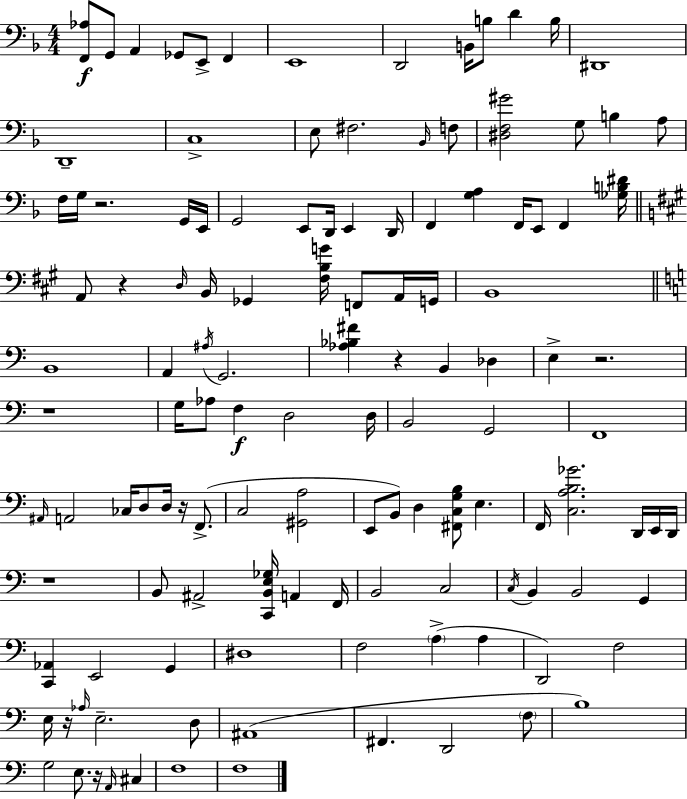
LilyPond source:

{
  \clef bass
  \numericTimeSignature
  \time 4/4
  \key f \major
  <f, aes>8\f g,8 a,4 ges,8 e,8-> f,4 | e,1 | d,2 b,16 b8 d'4 b16 | dis,1 | \break d,1-- | c1-> | e8 fis2. \grace { bes,16 } f8 | <dis f gis'>2 g8 b4 a8 | \break f16 g16 r2. g,16 e,16 | g,2 e,8 d,16 e,4 d,16 | f,4 <g a>4 f,16 e,8 f,4 <ges b dis'>16 | \bar "||" \break \key a \major a,8 r4 \grace { d16 } b,16 ges,4 <fis b g'>16 f,8 a,16 g,16 | b,1 | \bar "||" \break \key a \minor b,1 | a,4 \acciaccatura { ais16 } g,2. | <aes bes fis'>4 r4 b,4 des4 | e4-> r2. | \break r1 | g16 aes8 f4\f d2 d16 | b,2 g,2 | f,1 | \break \grace { ais,16 } a,2 ces16 d8 d16 r16 f,8.->( | c2 <gis, a>2 | e,8 b,8) d4 <fis, c g b>8 e4. | f,16 <c a b ges'>2. d,16 e,16 d,16 | \break r1 | b,8 ais,2-> <c, b, e ges>16 a,4 f,16 | b,2 c2 | \acciaccatura { c16 } b,4 b,2 g,4 | \break <c, aes,>4 e,2 g,4 | dis1 | f2 \parenthesize a4->( a4 | d,2) f2 | \break e16 r16 \grace { aes16 } e2.-- d8 | ais,1( | fis,4. d,2 \parenthesize f8 | b1) | \break g2 e8. r16 \grace { a,16 } cis4 | f1 | f1 | \bar "|."
}